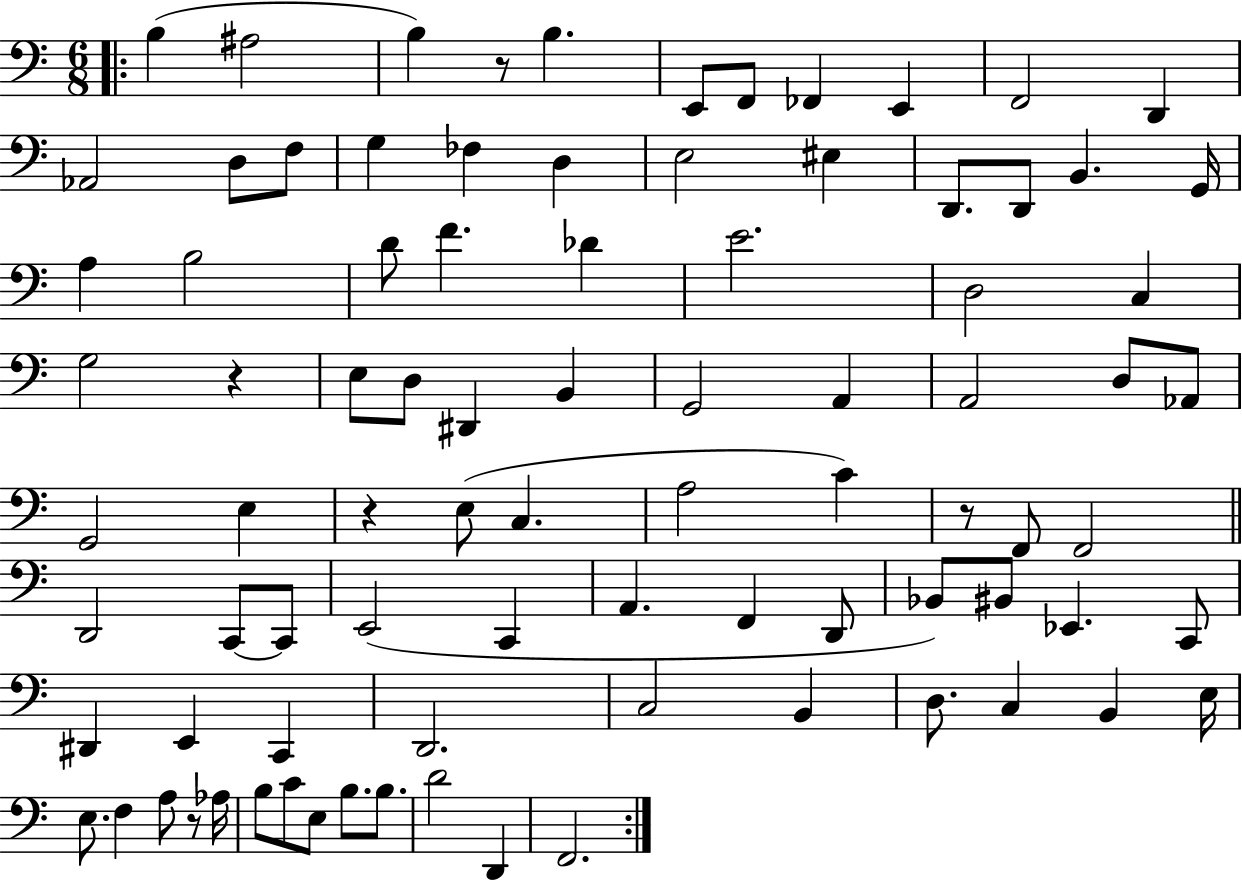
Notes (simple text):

B3/q A#3/h B3/q R/e B3/q. E2/e F2/e Fb2/q E2/q F2/h D2/q Ab2/h D3/e F3/e G3/q Fb3/q D3/q E3/h E#3/q D2/e. D2/e B2/q. G2/s A3/q B3/h D4/e F4/q. Db4/q E4/h. D3/h C3/q G3/h R/q E3/e D3/e D#2/q B2/q G2/h A2/q A2/h D3/e Ab2/e G2/h E3/q R/q E3/e C3/q. A3/h C4/q R/e F2/e F2/h D2/h C2/e C2/e E2/h C2/q A2/q. F2/q D2/e Bb2/e B#2/e Eb2/q. C2/e D#2/q E2/q C2/q D2/h. C3/h B2/q D3/e. C3/q B2/q E3/s E3/e. F3/q A3/e R/e Ab3/s B3/e C4/e E3/e B3/e. B3/e. D4/h D2/q F2/h.